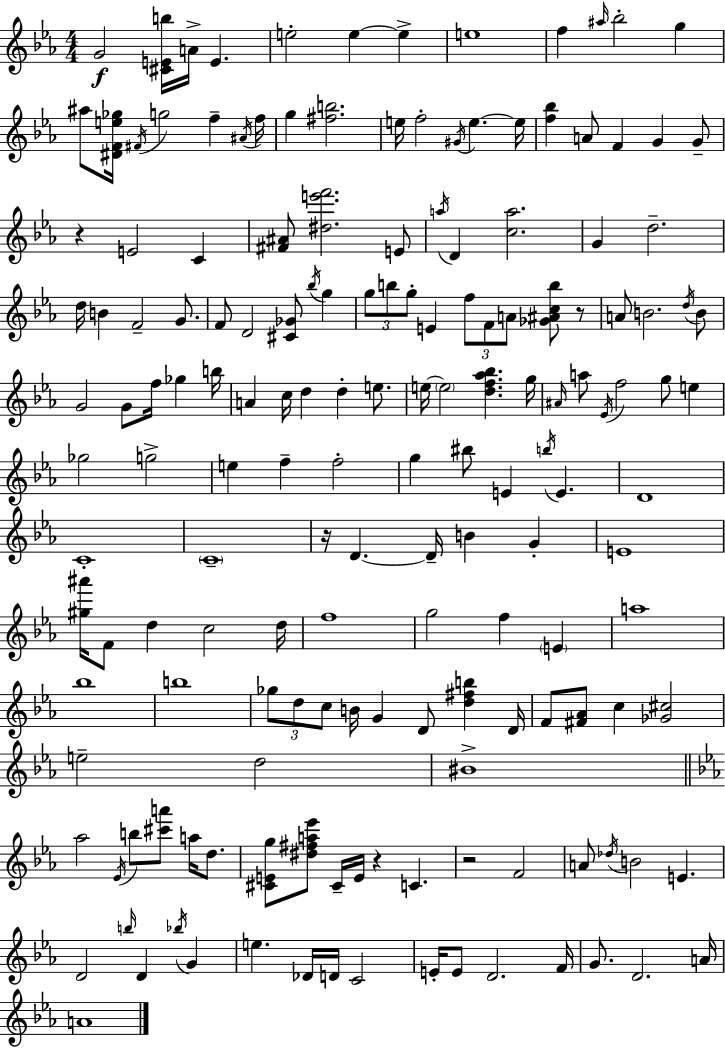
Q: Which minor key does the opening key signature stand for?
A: C minor